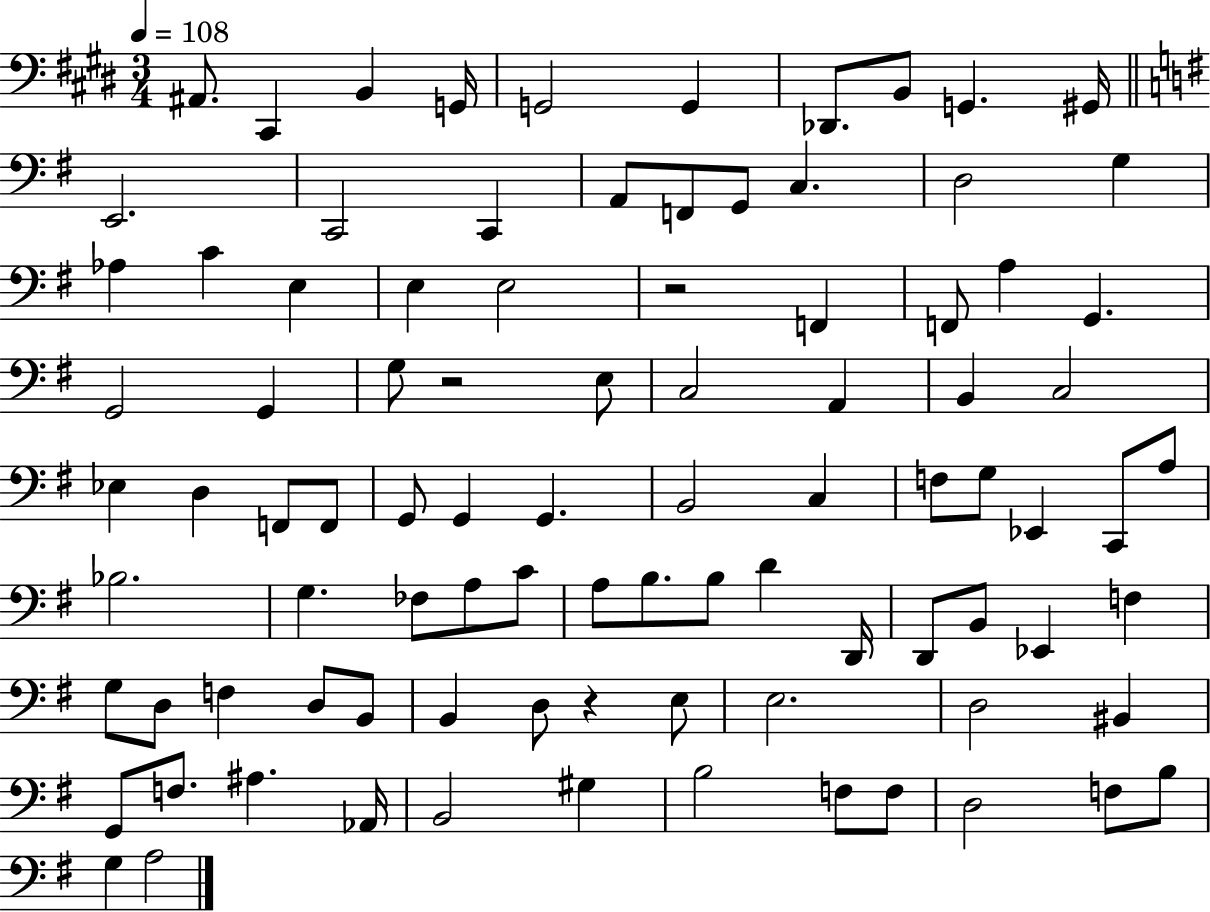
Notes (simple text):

A#2/e. C#2/q B2/q G2/s G2/h G2/q Db2/e. B2/e G2/q. G#2/s E2/h. C2/h C2/q A2/e F2/e G2/e C3/q. D3/h G3/q Ab3/q C4/q E3/q E3/q E3/h R/h F2/q F2/e A3/q G2/q. G2/h G2/q G3/e R/h E3/e C3/h A2/q B2/q C3/h Eb3/q D3/q F2/e F2/e G2/e G2/q G2/q. B2/h C3/q F3/e G3/e Eb2/q C2/e A3/e Bb3/h. G3/q. Fb3/e A3/e C4/e A3/e B3/e. B3/e D4/q D2/s D2/e B2/e Eb2/q F3/q G3/e D3/e F3/q D3/e B2/e B2/q D3/e R/q E3/e E3/h. D3/h B#2/q G2/e F3/e. A#3/q. Ab2/s B2/h G#3/q B3/h F3/e F3/e D3/h F3/e B3/e G3/q A3/h